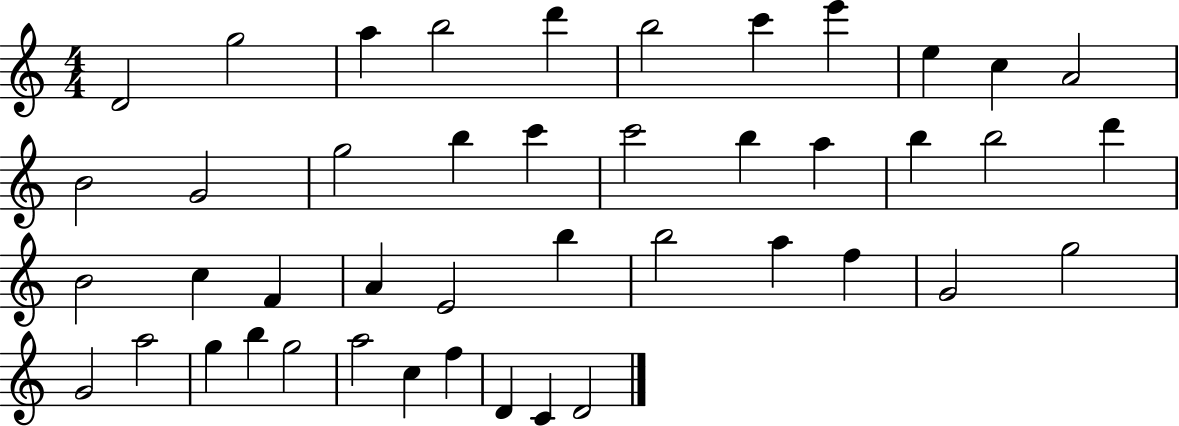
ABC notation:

X:1
T:
M:4/4
L:1/8
K:C
D4 g4 | a2 b4 d'2 | b4 c'2 e'2 | e2 c2 A4 |
B4 G4 | g4 b2 c'2 | c'4 b2 a2 | b2 b4 d'2 |
B4 c2 F2 | A2 E4 b2 | b4 a2 f2 | G4 g4 |
G4 a4 | g2 b2 g4 | a4 c2 f2 | D2 C2 D4 |]